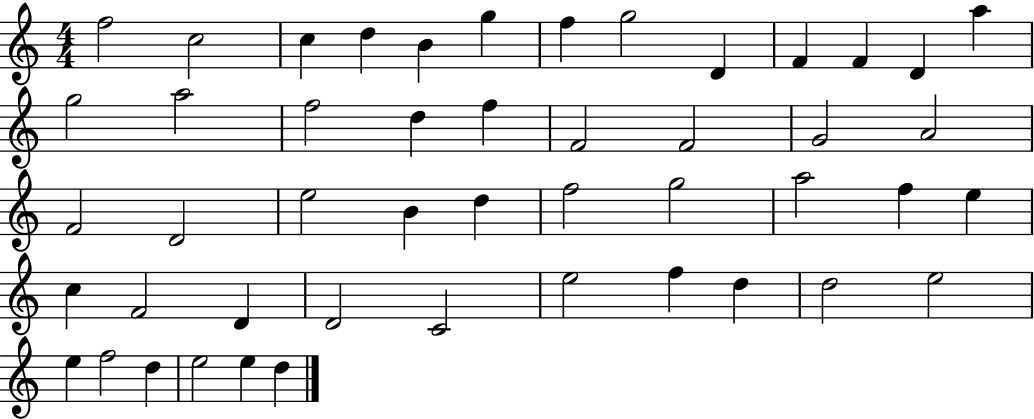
F5/h C5/h C5/q D5/q B4/q G5/q F5/q G5/h D4/q F4/q F4/q D4/q A5/q G5/h A5/h F5/h D5/q F5/q F4/h F4/h G4/h A4/h F4/h D4/h E5/h B4/q D5/q F5/h G5/h A5/h F5/q E5/q C5/q F4/h D4/q D4/h C4/h E5/h F5/q D5/q D5/h E5/h E5/q F5/h D5/q E5/h E5/q D5/q